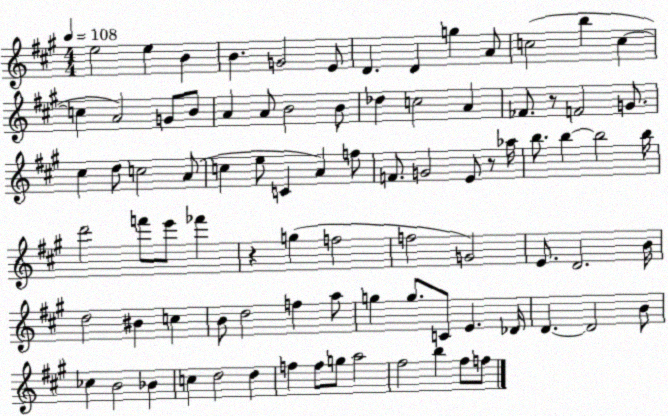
X:1
T:
M:4/4
L:1/8
Q:1/4=108
K:A
e4 e2 B2 | B3 =G4 E | D3 D2 =g2 A | (=c4 b2 =c2- |
=c2 A4) =G B | A2 A B4 B | _d2 =c4 A2 | _F3/2 z =F4 =G3/2 |
c2 d =c4 (A | =c2 e =C2 A2) =f | =F3/2 =G4 E z _a/2 | b3/2 b2- b4 b/2 |
d'4 =f' e' _f'2 | z2 (=g2 =f4 | =f4 =G4) | E3/2 D6 B/2 |
d4 ^B2 =c2 | B d4 =f2 a | =g2 =g3/2 =C E3 _D/2 | D3- D4 B |
_c2 B4 _B2 | =c2 d4 d2 | =f2 =f =g a4 | f4 b2 f =f |]